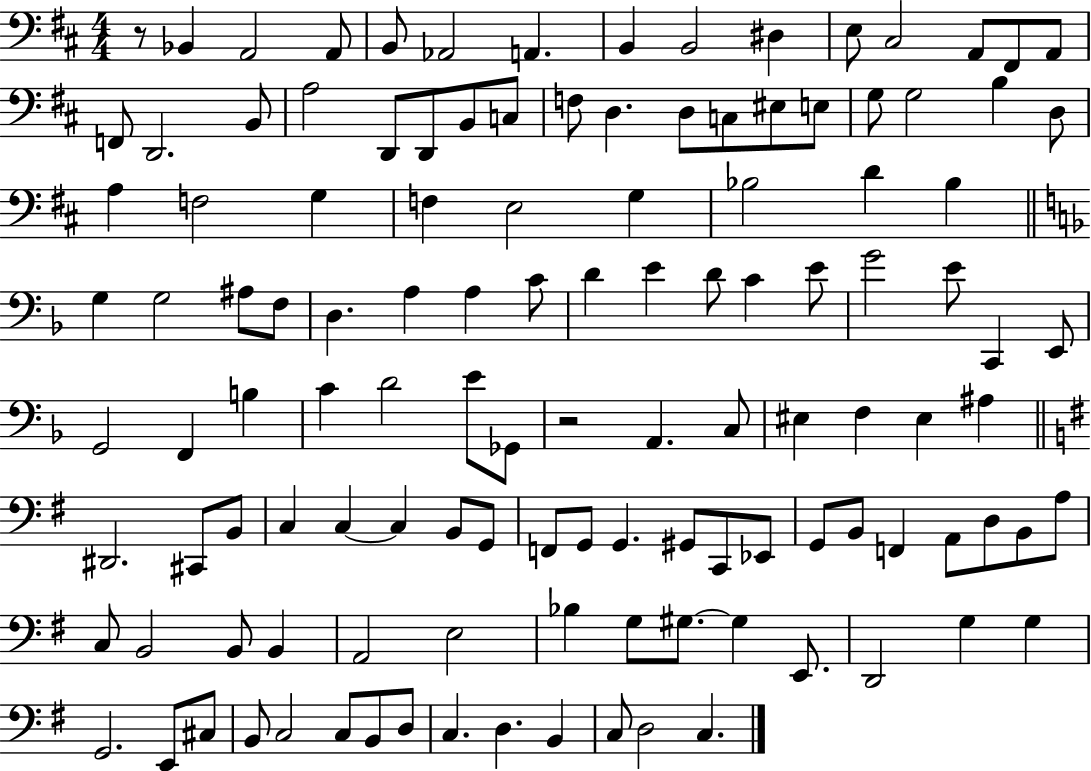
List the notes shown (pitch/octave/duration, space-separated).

R/e Bb2/q A2/h A2/e B2/e Ab2/h A2/q. B2/q B2/h D#3/q E3/e C#3/h A2/e F#2/e A2/e F2/e D2/h. B2/e A3/h D2/e D2/e B2/e C3/e F3/e D3/q. D3/e C3/e E#3/e E3/e G3/e G3/h B3/q D3/e A3/q F3/h G3/q F3/q E3/h G3/q Bb3/h D4/q Bb3/q G3/q G3/h A#3/e F3/e D3/q. A3/q A3/q C4/e D4/q E4/q D4/e C4/q E4/e G4/h E4/e C2/q E2/e G2/h F2/q B3/q C4/q D4/h E4/e Gb2/e R/h A2/q. C3/e E#3/q F3/q E#3/q A#3/q D#2/h. C#2/e B2/e C3/q C3/q C3/q B2/e G2/e F2/e G2/e G2/q. G#2/e C2/e Eb2/e G2/e B2/e F2/q A2/e D3/e B2/e A3/e C3/e B2/h B2/e B2/q A2/h E3/h Bb3/q G3/e G#3/e. G#3/q E2/e. D2/h G3/q G3/q G2/h. E2/e C#3/e B2/e C3/h C3/e B2/e D3/e C3/q. D3/q. B2/q C3/e D3/h C3/q.